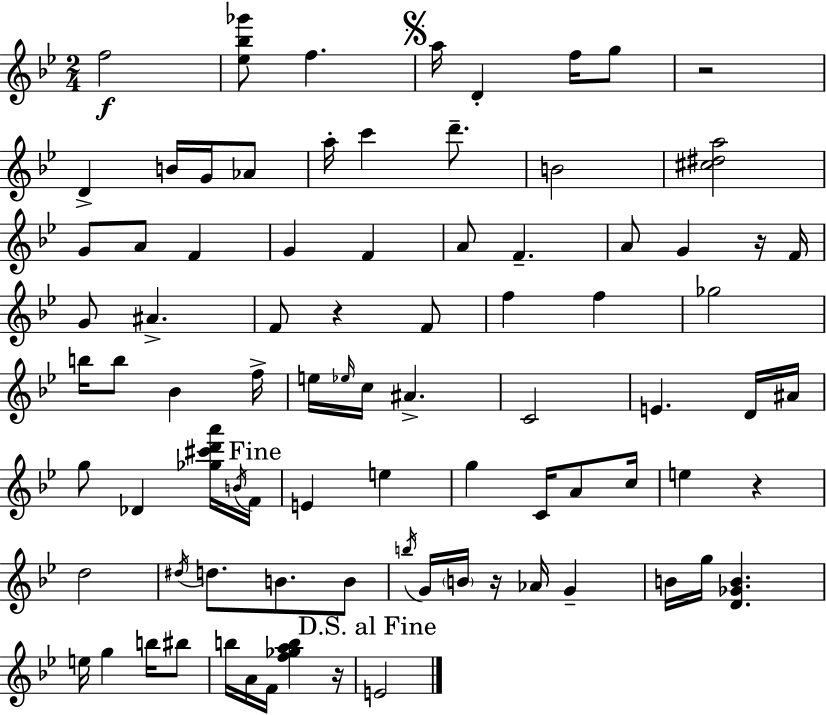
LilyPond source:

{
  \clef treble
  \numericTimeSignature
  \time 2/4
  \key g \minor
  f''2\f | <ees'' bes'' ges'''>8 f''4. | \mark \markup { \musicglyph "scripts.segno" } a''16 d'4-. f''16 g''8 | r2 | \break d'4-> b'16 g'16 aes'8 | a''16-. c'''4 d'''8.-- | b'2 | <cis'' dis'' a''>2 | \break g'8 a'8 f'4 | g'4 f'4 | a'8 f'4.-- | a'8 g'4 r16 f'16 | \break g'8 ais'4.-> | f'8 r4 f'8 | f''4 f''4 | ges''2 | \break b''16 b''8 bes'4 f''16-> | e''16 \grace { ees''16 } c''16 ais'4.-> | c'2 | e'4. d'16 ais'16 | \break g''8 des'4 <ges'' cis''' d''' a'''>16 \acciaccatura { b'16 } f'16 | \once \override Score.RehearsalMark.break-visibility = #begin-of-line-invisible \once \override Score.RehearsalMark.self-alignment-X = #RIGHT \mark "Fine" e'4 e''4 | g''4 c'16 a'8 c''16 | e''4 r4 | \break d''2 | \acciaccatura { dis''16 } d''8. b'8. b'8 | \acciaccatura { b''16 } g'16 \parenthesize b'16 r16 aes'16 g'4-- | b'16 g''16 <d' ges' b'>4. | \break e''16 g''4 b''16 bis''8 | b''16 a'16 f'16 <f'' ges'' a'' b''>4 r16 | e'2 | \once \override Score.RehearsalMark.break-visibility = #begin-of-line-invisible \once \override Score.RehearsalMark.self-alignment-X = #RIGHT \mark "D.S. al Fine" \bar "|."
}